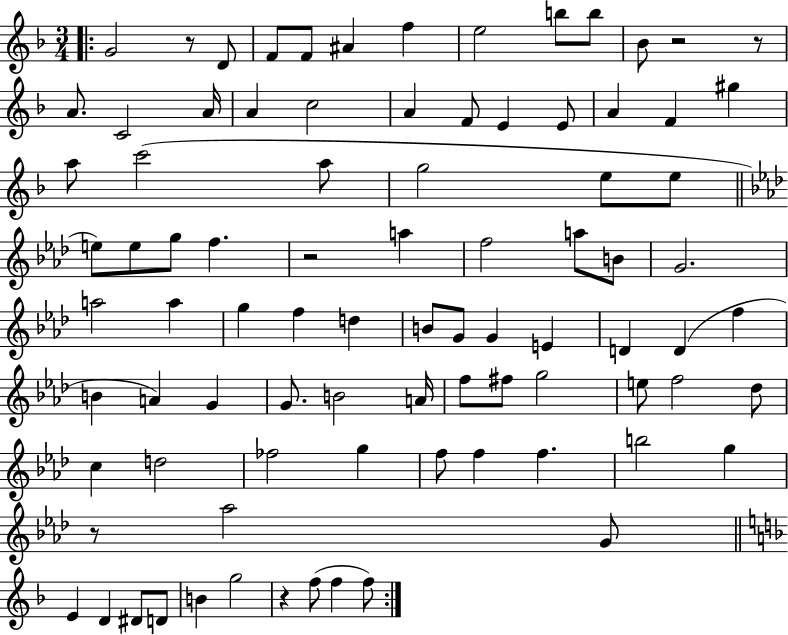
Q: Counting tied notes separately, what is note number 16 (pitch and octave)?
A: A4